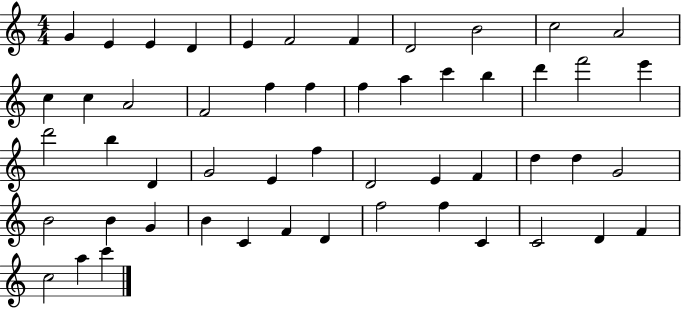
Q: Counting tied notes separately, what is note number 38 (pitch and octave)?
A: B4